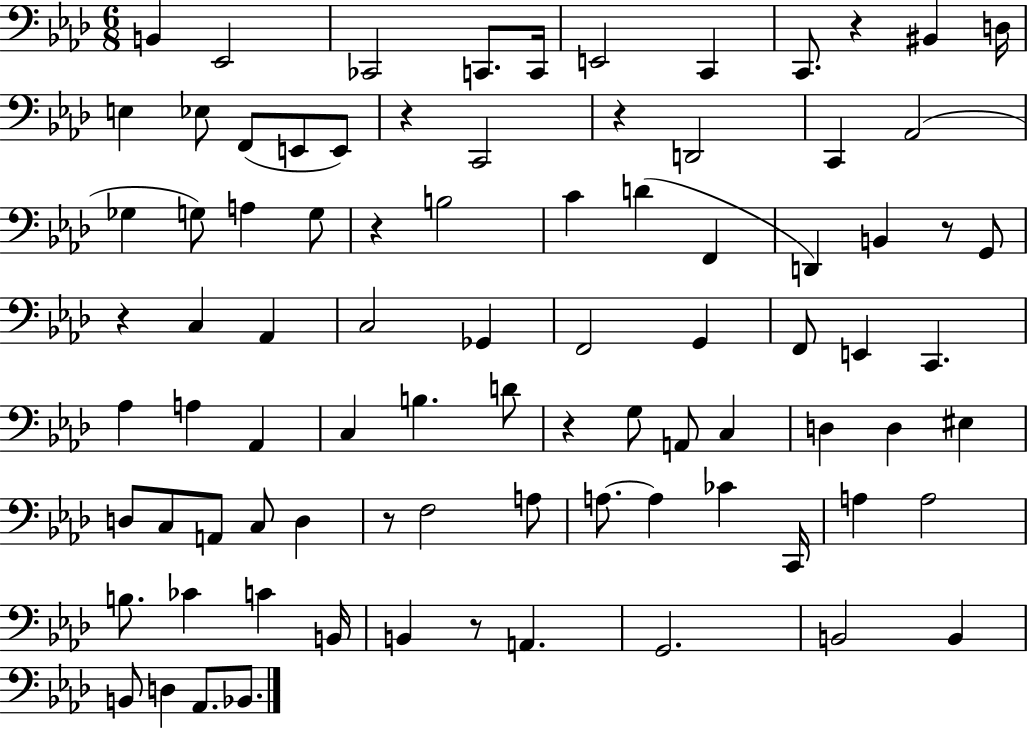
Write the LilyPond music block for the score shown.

{
  \clef bass
  \numericTimeSignature
  \time 6/8
  \key aes \major
  b,4 ees,2 | ces,2 c,8. c,16 | e,2 c,4 | c,8. r4 bis,4 d16 | \break e4 ees8 f,8( e,8 e,8) | r4 c,2 | r4 d,2 | c,4 aes,2( | \break ges4 g8) a4 g8 | r4 b2 | c'4 d'4( f,4 | d,4) b,4 r8 g,8 | \break r4 c4 aes,4 | c2 ges,4 | f,2 g,4 | f,8 e,4 c,4. | \break aes4 a4 aes,4 | c4 b4. d'8 | r4 g8 a,8 c4 | d4 d4 eis4 | \break d8 c8 a,8 c8 d4 | r8 f2 a8 | a8.~ a4 ces'4 c,16 | a4 a2 | \break b8. ces'4 c'4 b,16 | b,4 r8 a,4. | g,2. | b,2 b,4 | \break b,8 d4 aes,8. bes,8. | \bar "|."
}